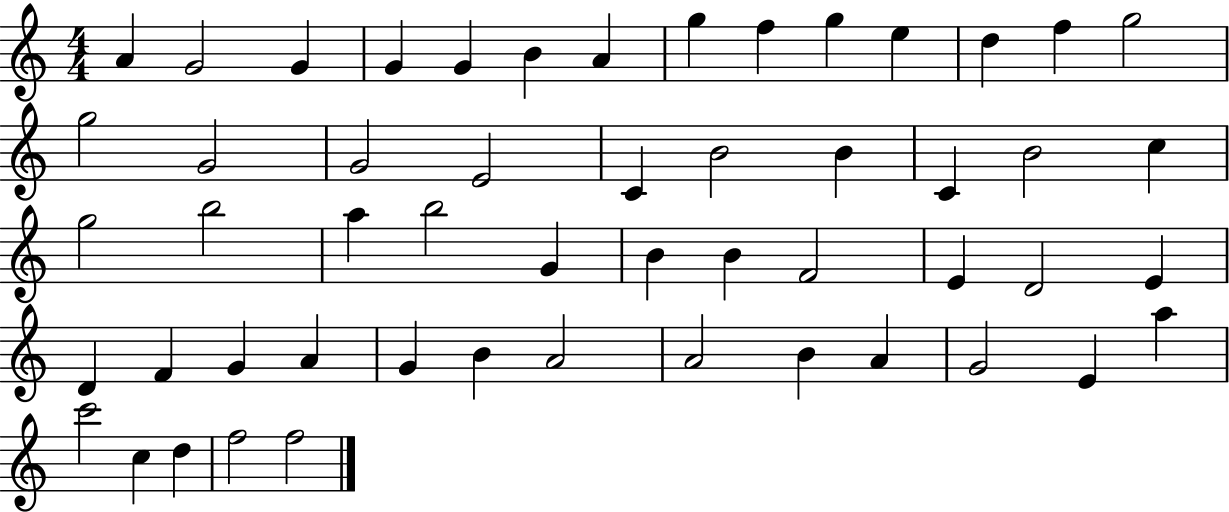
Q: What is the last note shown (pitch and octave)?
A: F5